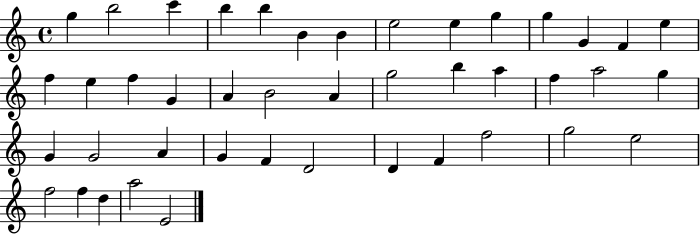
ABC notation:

X:1
T:
M:C
L:1/8
K:C
g2 b4 c'2 | b2 b2 B2 B2 | e4 e2 g2 | g2 G2 F2 e2 |
f2 e2 f2 G2 | A2 B4 A2 | g4 b2 a2 | f2 a4 g2 |
G2 G4 A2 | G2 F2 D4 | D2 F2 f4 | g4 e4 |
f4 f2 d2 | a4 E4 |]